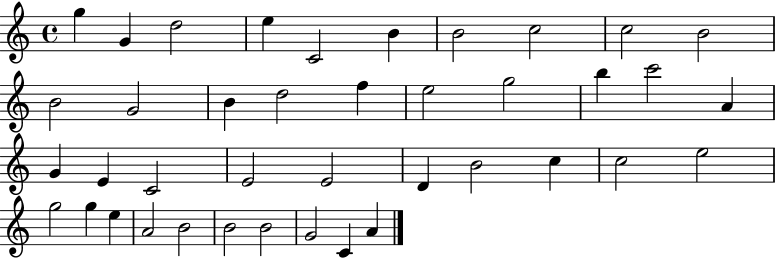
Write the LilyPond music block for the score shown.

{
  \clef treble
  \time 4/4
  \defaultTimeSignature
  \key c \major
  g''4 g'4 d''2 | e''4 c'2 b'4 | b'2 c''2 | c''2 b'2 | \break b'2 g'2 | b'4 d''2 f''4 | e''2 g''2 | b''4 c'''2 a'4 | \break g'4 e'4 c'2 | e'2 e'2 | d'4 b'2 c''4 | c''2 e''2 | \break g''2 g''4 e''4 | a'2 b'2 | b'2 b'2 | g'2 c'4 a'4 | \break \bar "|."
}